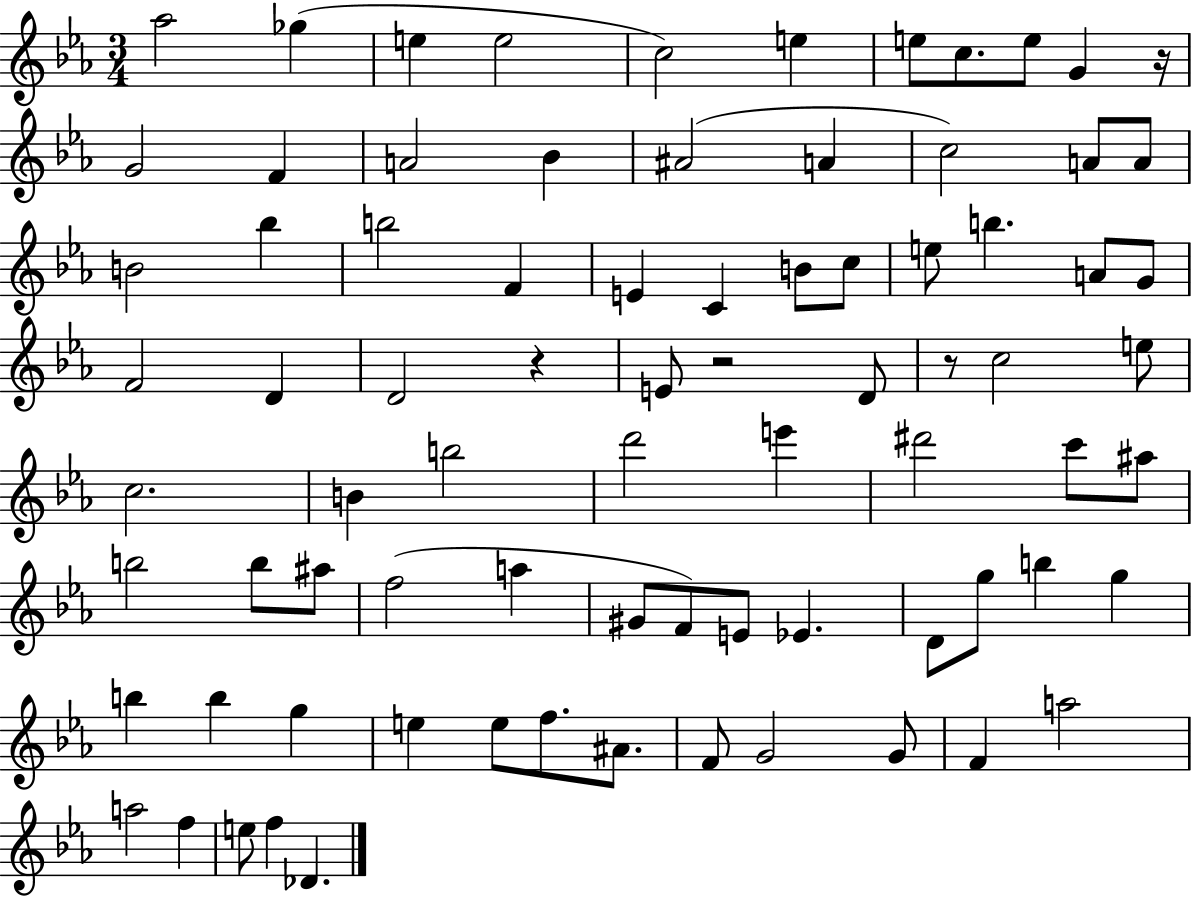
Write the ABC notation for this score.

X:1
T:
M:3/4
L:1/8
K:Eb
a4 (_g2 | =e2 =e4 | c4) =e2 | =e c3/2 =e G2 z/2 |
G4 F2 | =A4 B2 | (^A4 =A2 | c4) =A =A |
=B4 _b2 | =b4 F2 | =E2 C2 =B c | =e =b3 =A G |
F4 D2 | D4 z2 | =E z4 D | z c4 =e |
c6 | =B2 =b4 | d'4 =e'2 | ^d'4 c' ^a |
=b4 =b ^a | (f4 =a2 | ^G F) =E _E3 | D g =b2 g2 |
=b2 =b2 g2 | =e2 =e f3/2 ^A3/2 | F G4 G | F2 =a4 |
=a4 f2 | =e f2 _D3 |]